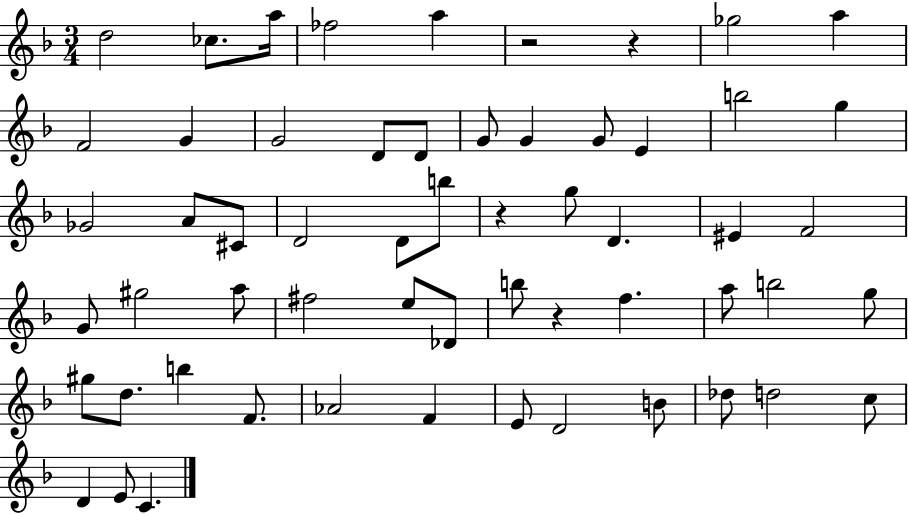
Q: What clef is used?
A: treble